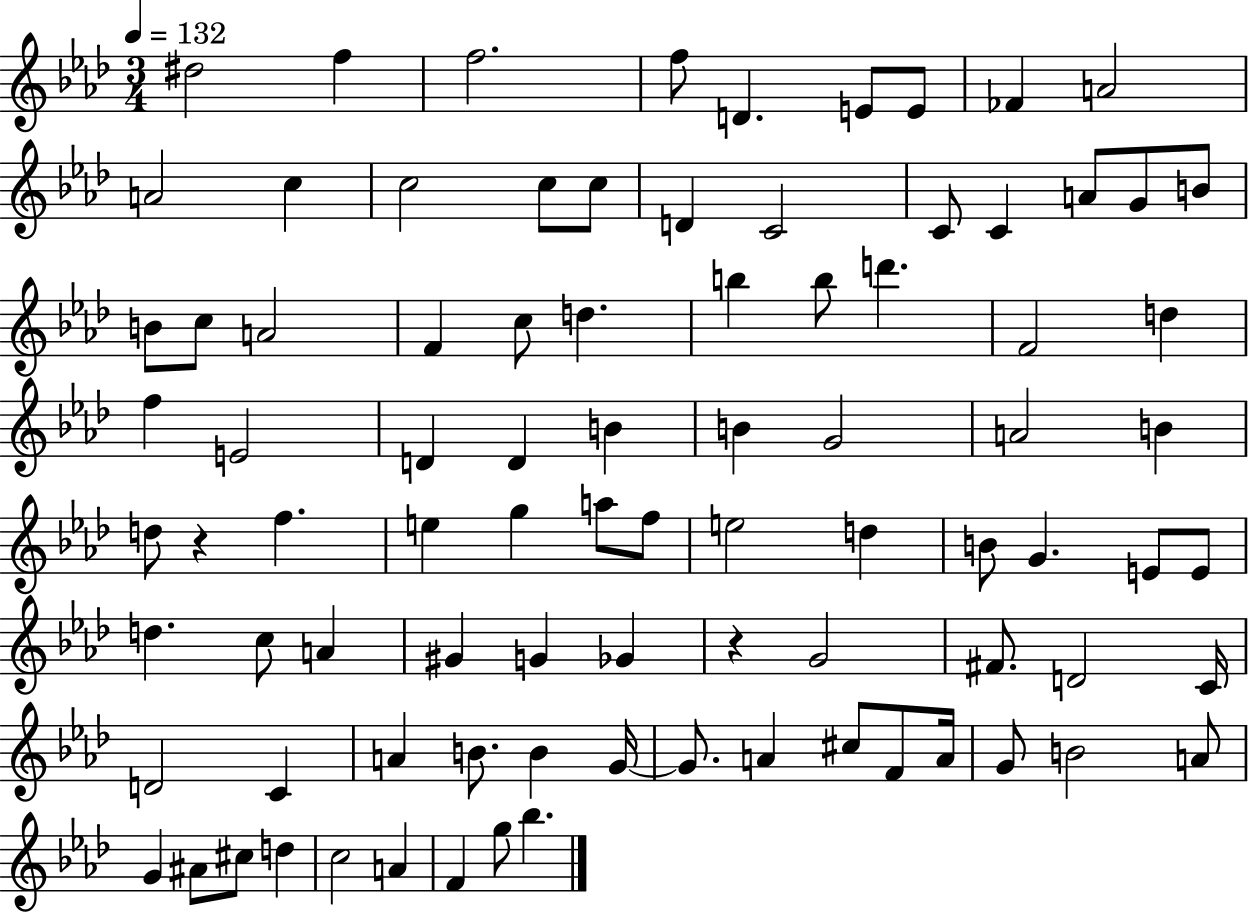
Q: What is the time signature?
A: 3/4